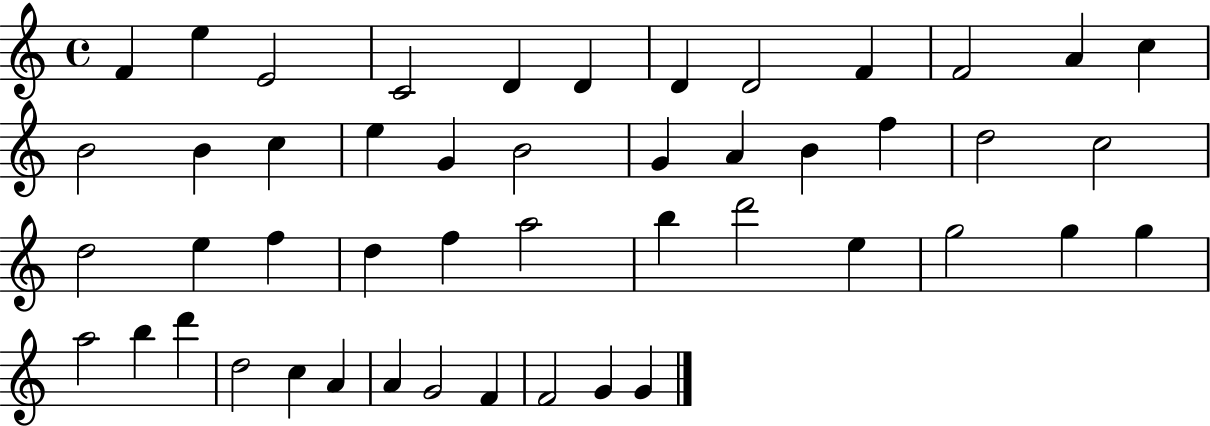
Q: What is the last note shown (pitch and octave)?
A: G4